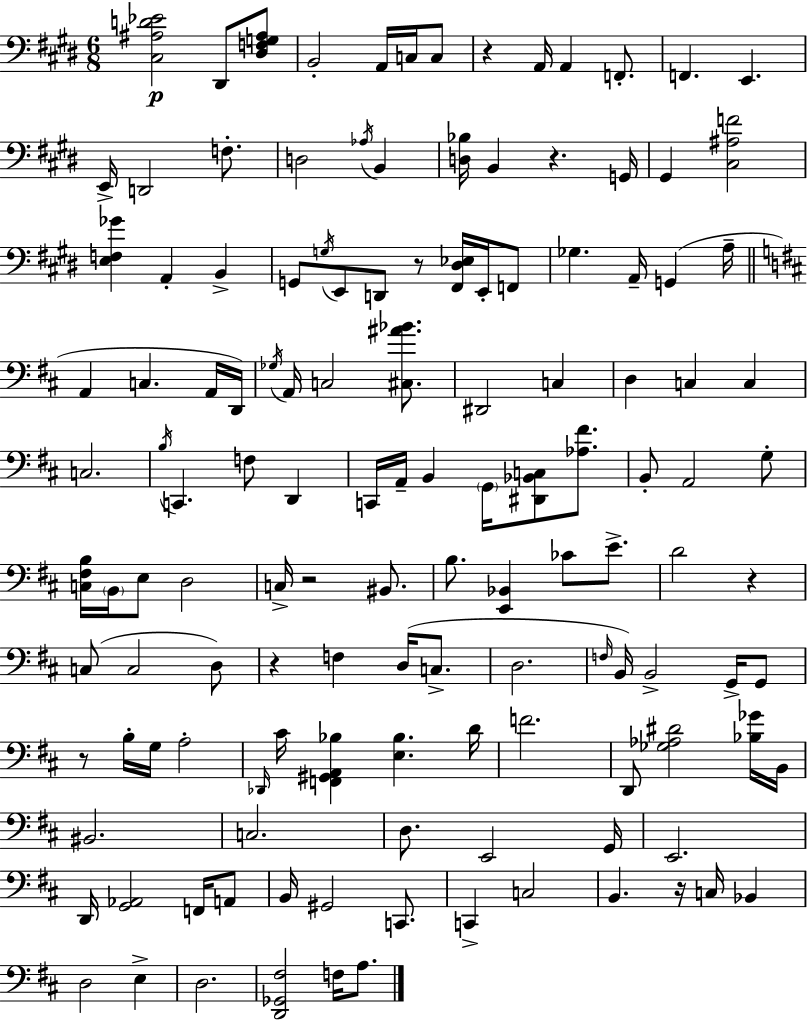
[C#3,A#3,D4,Eb4]/h D#2/e [D#3,F3,G3,A#3]/e B2/h A2/s C3/s C3/e R/q A2/s A2/q F2/e. F2/q. E2/q. E2/s D2/h F3/e. D3/h {Ab3/s} B2/q [D3,Bb3]/s B2/q R/q. G2/s G#2/q [C#3,A#3,F4]/h [E3,F3,Gb4]/q A2/q B2/q G2/e {G3/s} E2/e D2/e R/e [F#2,D#3,Eb3]/s E2/s F2/e Gb3/q. A2/s G2/q A3/s A2/q C3/q. A2/s D2/s {Gb3/s} A2/s C3/h [C#3,A#4,Bb4]/e. D#2/h C3/q D3/q C3/q C3/q C3/h. {B3/s} C2/q. F3/e D2/q C2/s A2/s B2/q G2/s [D#2,Bb2,C3]/e [Ab3,F#4]/e. B2/e A2/h G3/e [C3,F#3,B3]/s B2/s E3/e D3/h C3/s R/h B#2/e. B3/e. [E2,Bb2]/q Cb4/e E4/e. D4/h R/q C3/e C3/h D3/e R/q F3/q D3/s C3/e. D3/h. {F3/s} B2/s B2/h G2/s G2/e R/e B3/s G3/s A3/h {Db2/s} C#4/s [F2,G#2,A2,Bb3]/q [E3,Bb3]/q. D4/s F4/h. D2/e [Gb3,Ab3,D#4]/h [Bb3,Gb4]/s B2/s B#2/h. C3/h. D3/e. E2/h G2/s E2/h. D2/s [G2,Ab2]/h F2/s A2/e B2/s G#2/h C2/e. C2/q C3/h B2/q. R/s C3/s Bb2/q D3/h E3/q D3/h. [D2,Gb2,F#3]/h F3/s A3/e.